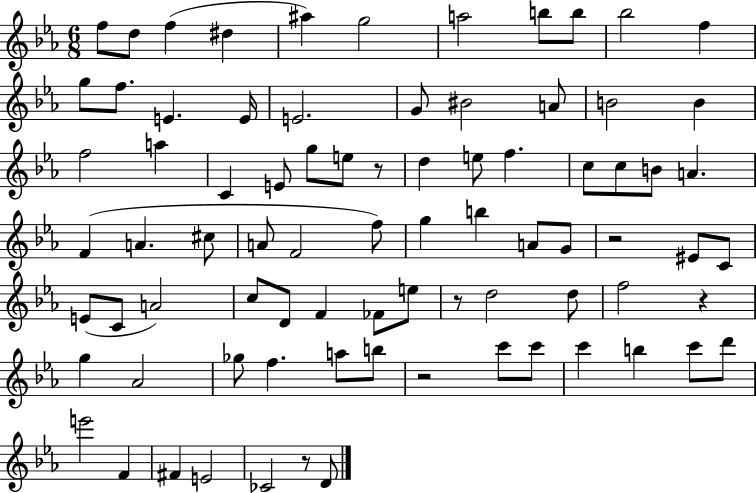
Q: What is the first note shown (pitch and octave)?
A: F5